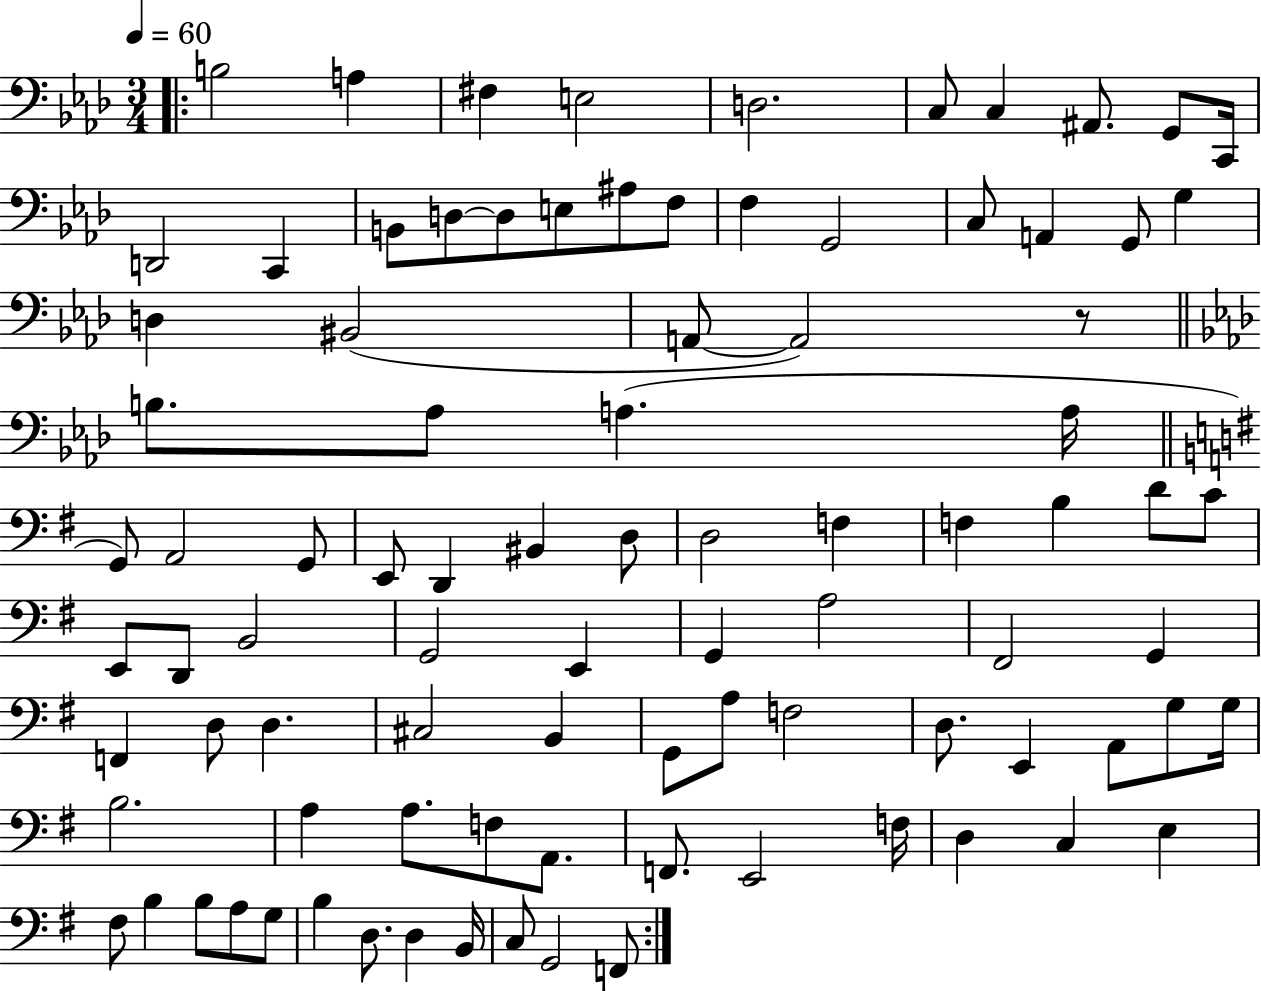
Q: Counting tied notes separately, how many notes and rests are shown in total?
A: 91